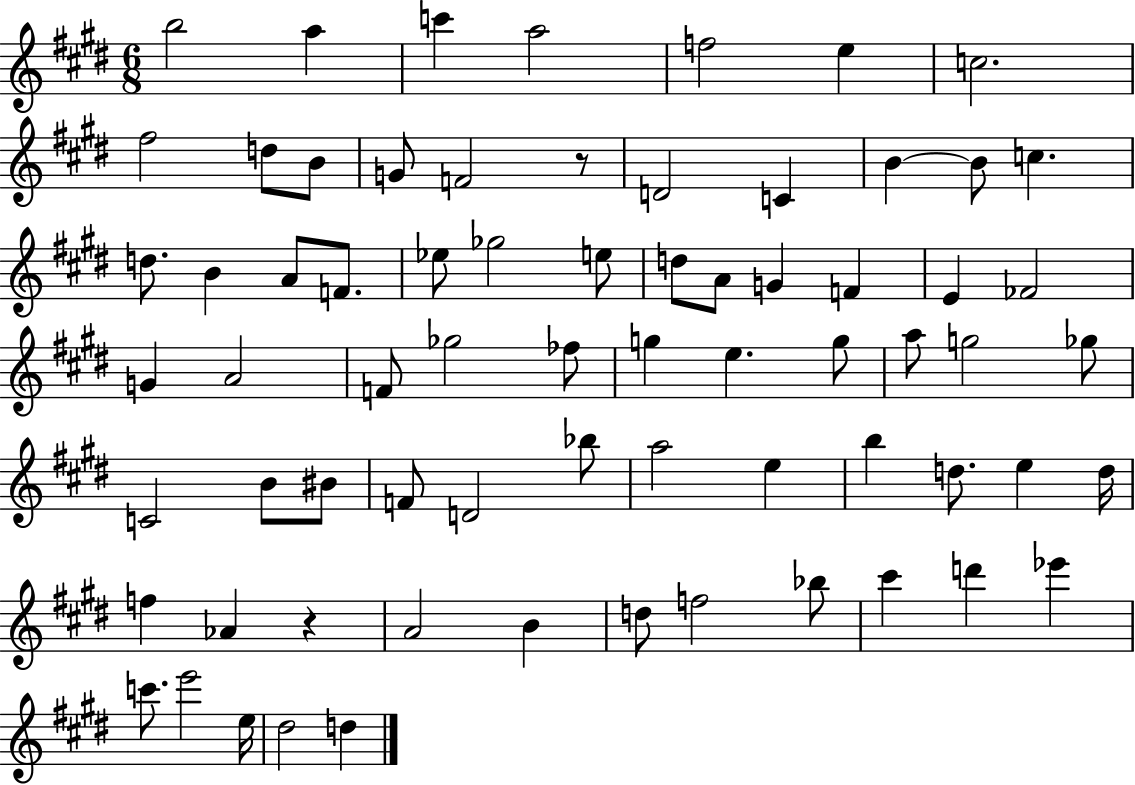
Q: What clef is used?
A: treble